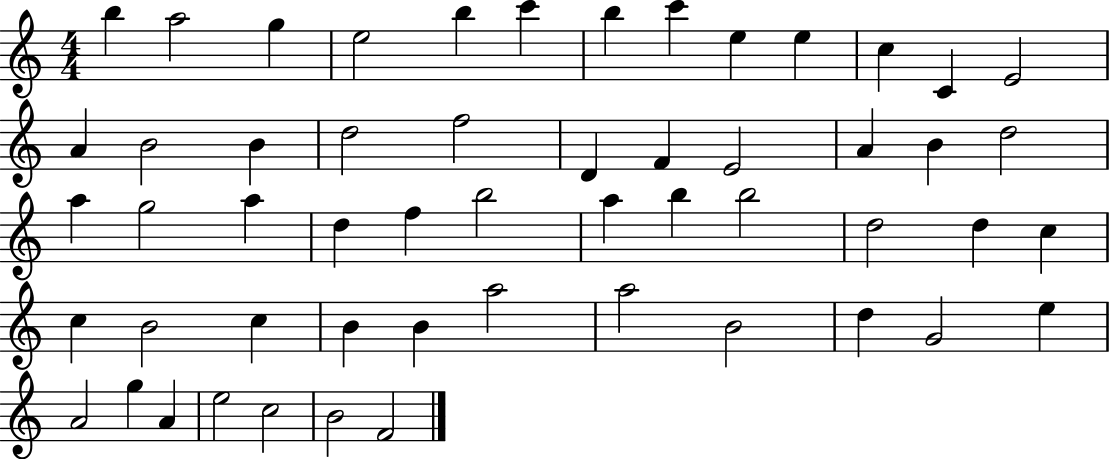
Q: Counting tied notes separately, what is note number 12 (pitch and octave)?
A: C4